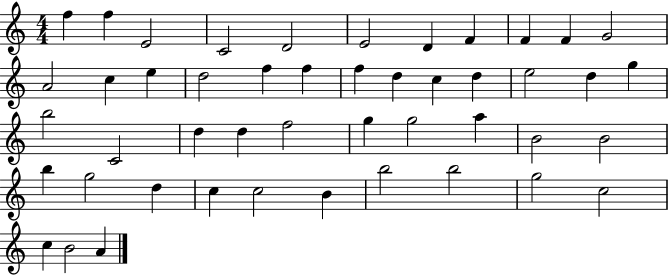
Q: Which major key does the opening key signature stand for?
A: C major